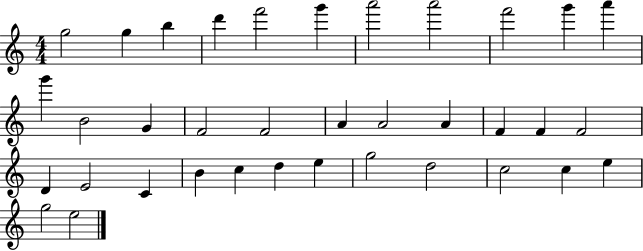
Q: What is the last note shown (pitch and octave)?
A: E5